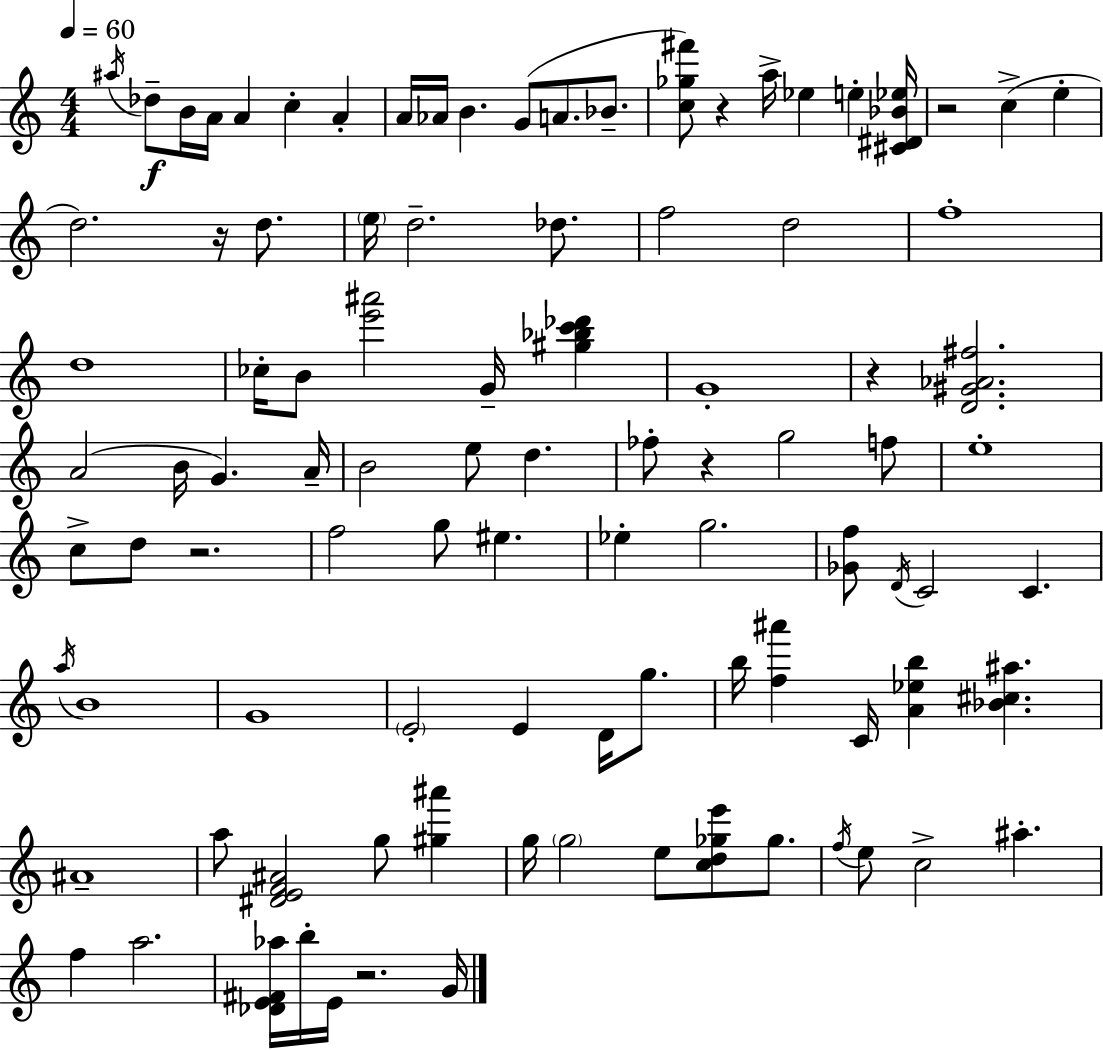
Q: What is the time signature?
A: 4/4